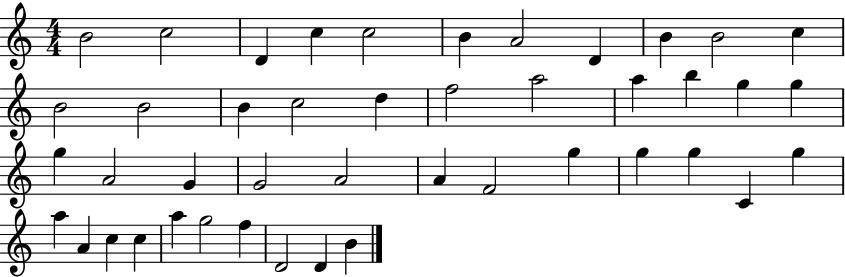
{
  \clef treble
  \numericTimeSignature
  \time 4/4
  \key c \major
  b'2 c''2 | d'4 c''4 c''2 | b'4 a'2 d'4 | b'4 b'2 c''4 | \break b'2 b'2 | b'4 c''2 d''4 | f''2 a''2 | a''4 b''4 g''4 g''4 | \break g''4 a'2 g'4 | g'2 a'2 | a'4 f'2 g''4 | g''4 g''4 c'4 g''4 | \break a''4 a'4 c''4 c''4 | a''4 g''2 f''4 | d'2 d'4 b'4 | \bar "|."
}